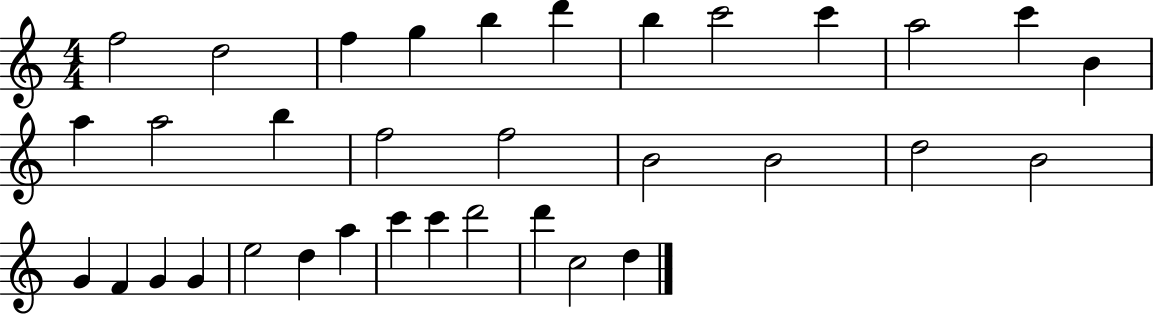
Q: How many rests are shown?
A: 0